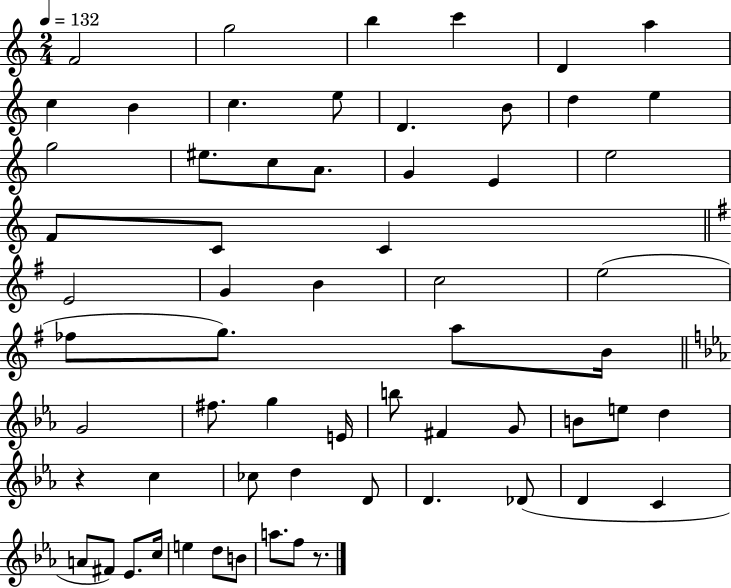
{
  \clef treble
  \numericTimeSignature
  \time 2/4
  \key c \major
  \tempo 4 = 132
  f'2 | g''2 | b''4 c'''4 | d'4 a''4 | \break c''4 b'4 | c''4. e''8 | d'4. b'8 | d''4 e''4 | \break g''2 | eis''8. c''8 a'8. | g'4 e'4 | e''2 | \break f'8 c'8 c'4 | \bar "||" \break \key g \major e'2 | g'4 b'4 | c''2 | e''2( | \break fes''8 g''8.) a''8 b'16 | \bar "||" \break \key ees \major g'2 | fis''8. g''4 e'16 | b''8 fis'4 g'8 | b'8 e''8 d''4 | \break r4 c''4 | ces''8 d''4 d'8 | d'4. des'8( | d'4 c'4 | \break a'8 fis'8) ees'8. c''16 | e''4 d''8 b'8 | a''8. f''8 r8. | \bar "|."
}